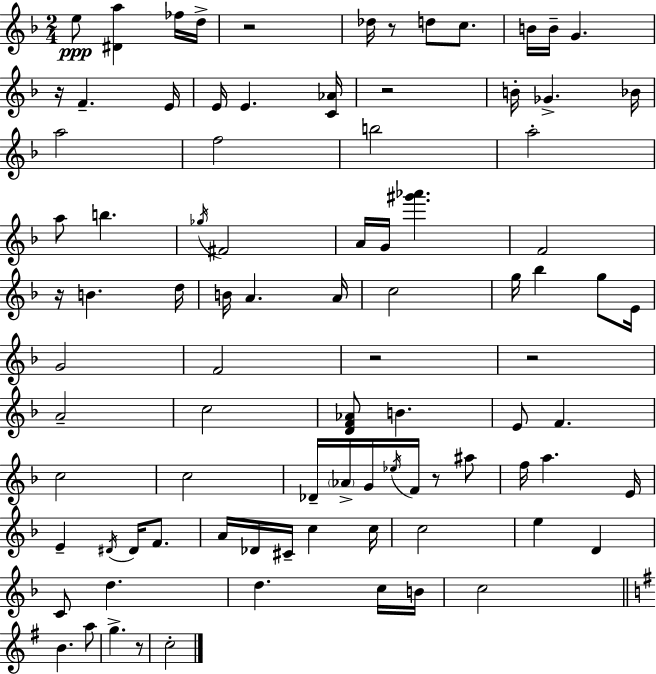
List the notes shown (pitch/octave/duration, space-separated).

E5/e [D#4,A5]/q Fb5/s D5/s R/h Db5/s R/e D5/e C5/e. B4/s B4/s G4/q. R/s F4/q. E4/s E4/s E4/q. [C4,Ab4]/s R/h B4/s Gb4/q. Bb4/s A5/h F5/h B5/h A5/h A5/e B5/q. {Gb5/s} F#4/h A4/s G4/s [G#6,Ab6]/q. F4/h R/s B4/q. D5/s B4/s A4/q. A4/s C5/h G5/s Bb5/q G5/e E4/s G4/h F4/h R/h R/h A4/h C5/h [D4,F4,Ab4]/e B4/q. E4/e F4/q. C5/h C5/h Db4/s Ab4/s G4/s {Eb5/s} F4/s R/e A#5/e F5/s A5/q. E4/s E4/q {D#4/s} D#4/s F4/e. A4/s Db4/s C#4/s C5/q C5/s C5/h E5/q D4/q C4/e D5/q. D5/q. C5/s B4/s C5/h B4/q. A5/e G5/q. R/e C5/h